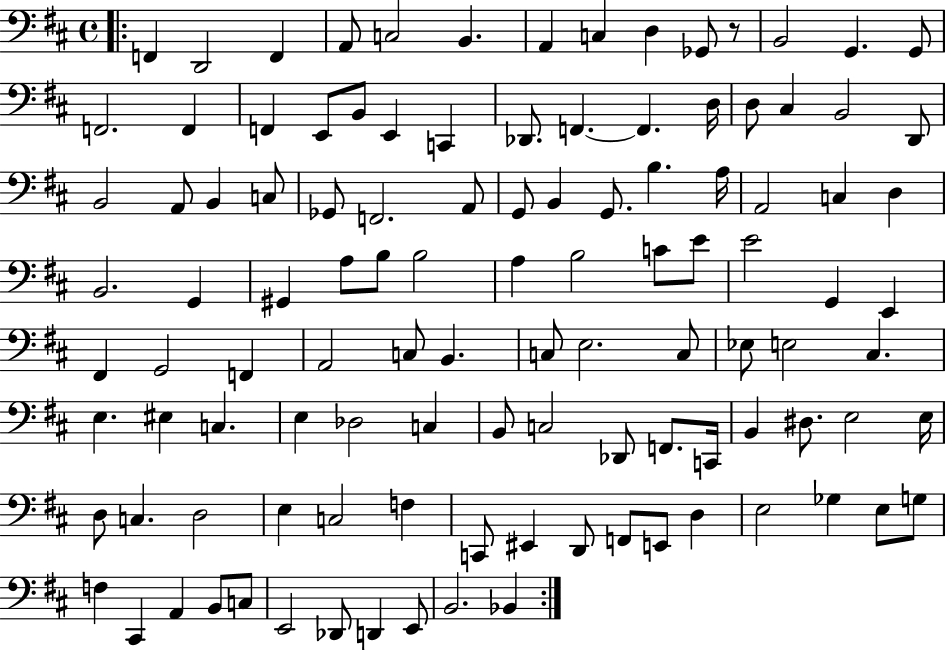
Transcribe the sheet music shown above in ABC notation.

X:1
T:
M:C
L:1/8
K:D clef=bass
|: =F,,2 D,,4 =F,,2 | A,, =C,4 B,,3 | A,,2 =C,2 D,2 _G,, z | B,,4 G,,3 G,, |
=F,,6 =F,,2 | =F,,2 E,, B,, E,,2 =C,,2 | _D,,3/2 =F,,3- =F,,3 =D,/2 | D, C,2 B,,4 D,, |
B,,4 A,, B,,2 =C, | _G,, =F,,6 A,, | G,, B,,2 G,,3/2 B,3 A,/2 | A,,4 =C,2 D,2 |
B,,6 G,,2 | ^G,,2 A, B, B,4 | A,2 B,4 =C E | E4 G,,2 E,,2 |
F,,2 G,,4 =F,,2 | A,,4 =C, B,,3 | =C, E,6 =C, | _E, =E,4 C,3 |
E,3 ^E,2 =C,3 | E,2 _D,4 =C,2 | B,, =C,4 _D,, =F,,3/2 =C,,/2 | B,,2 ^D,3/2 E,4 E,/2 |
D, =C,3 D,4 | E,2 =C,4 =F,2 | =C,, ^E,,2 D,, =F,, =E,, D,2 | E,4 _G,2 E, =G, |
=F,2 C,,2 A,,2 B,, =C, | E,,4 _D,, =D,,2 E,, | B,,6 _B,,2 :|